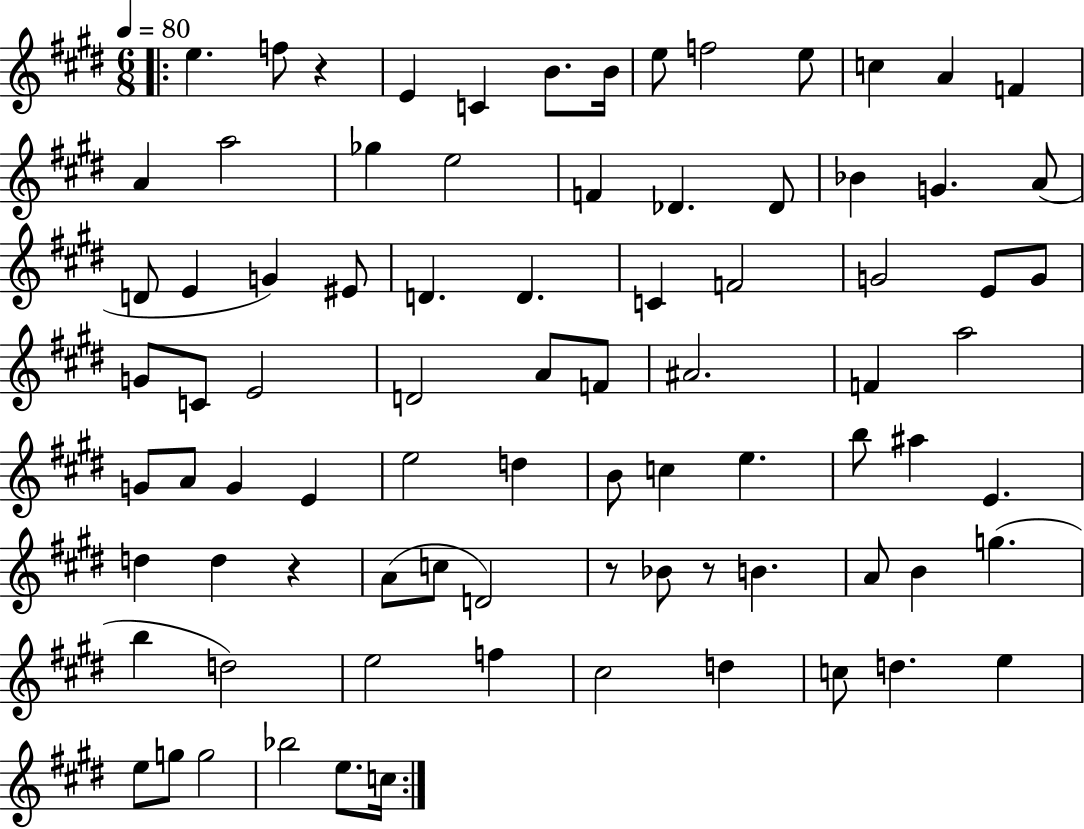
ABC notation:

X:1
T:
M:6/8
L:1/8
Q:1/4=80
K:E
|: e3 =f z2 | E2 =C2 B3/2 B/2 | e =f4 e | =c2 A2 =F2 |
A2 a4 | _g2 e4 | =F2 _D3 _D | _B2 =G3 (A |
=D E2 =G2) ^E | =D3 =D3 | =C2 =F4 | =G4 E =G |
=G =C E4 | =D4 A =F | ^A6 | =F2 a4 |
=G A =G2 E2 | e4 =d2 | B =c2 e3 | b ^a2 E3 |
=d2 =d2 z2 | (A =c =D4) | z _B z =B3 | A B2 (=g3 |
b2 =d4) | e4 =f2 | c4 =d2 | =c =d3 e2 |
e =g =g4 | _b4 e3/2 =c/2 :|